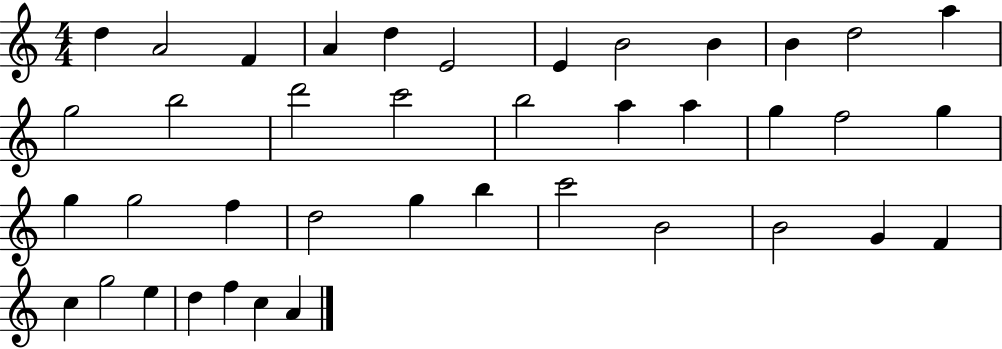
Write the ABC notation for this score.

X:1
T:
M:4/4
L:1/8
K:C
d2 A4 F2 | A2 d2 E4 | E2 B4 B2 | B2 d4 a2 |
g4 b4 | d'4 c'4 | b4 a2 a2 | g2 f4 g2 |
g2 g4 f2 | d4 g2 b2 | c'4 B4 | B4 G2 F2 |
c2 g4 e2 | d2 f2 c2 A2 |]